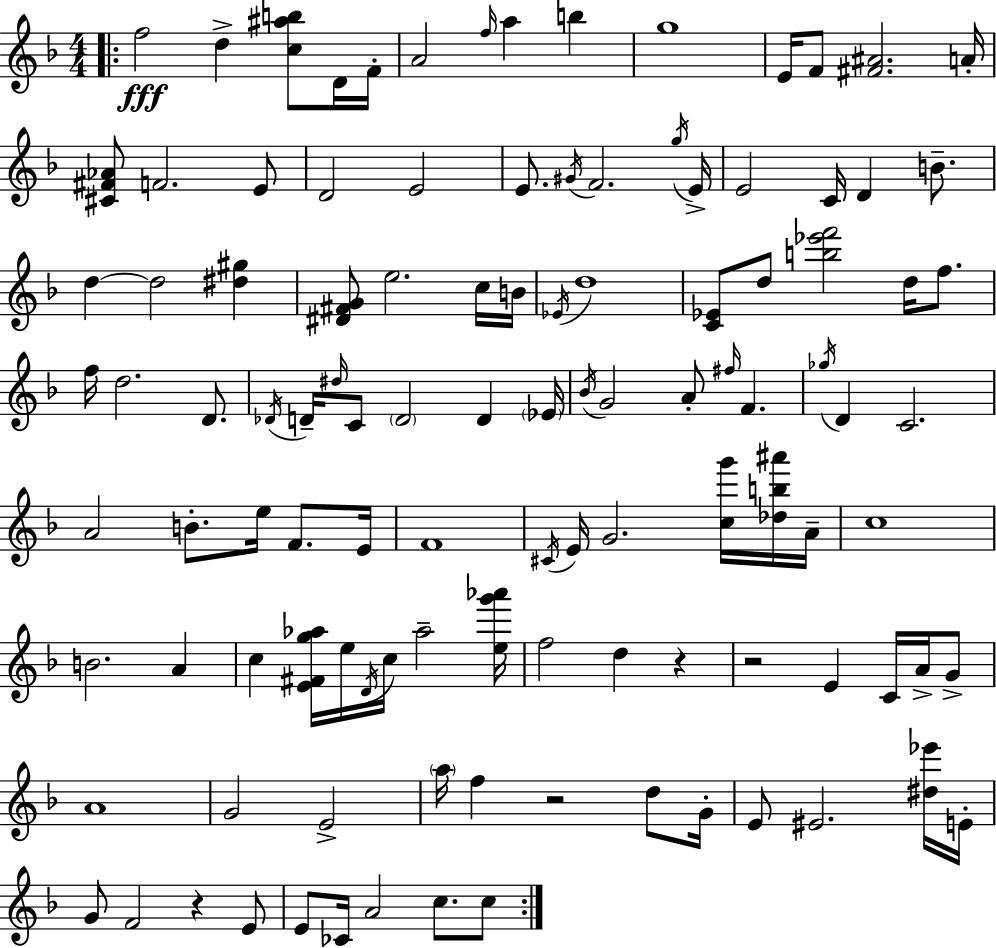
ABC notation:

X:1
T:
M:4/4
L:1/8
K:F
|: !fff!f4 !accent!d2 [c^a=b] D/2 .F/2 | A4 {f/2} a2 =b2 | g8 | E/2 F [^F^A]6 .=A/2 |
[^C^F_A] =F6 E | D4 E4 | E3/2 {/^G/2} F6 {/=g/2} !accent!E/2 | E4 C/2 D2 !tenuto!=B3/2 |
d2- d4 [^d^g]2 | [^D^FG] e6 c/2 =B/2 | {/_E/2} d8 | [C_E] d [=b_e'f']4 d/2 f3/2 |
f/2 d6 D3/2 | {/_D/2} !tenuto!=D/2 {^d/2} C =D4 =D2 _E/2 | {/B/2} G4 .A {^f/2} =F3 | {/_g/2} D2 C6 |
A4 .=B3/2 e/2 F3/2 E/2 | F8 | {/^C/2} E/2 G6 [=cg']/2 [_d=b^a']/2 !tenuto!=A/2 | c8 |
=B6 A2 | c2 [E^Fg_a]/2 e/2 {/D/2} c/2 !tenuto!_a4 [eg'_a']/2 | f4 d2 z2 | z4 E2 C/2 !accent!A/2 !accent!G |
A8 | G4 !accent!E4 | a/2 f2 z4 d .G/2 | E ^E6 [^d_e']/2 .=E/2 |
G F4 z2 E | E _C/2 A4 =c3/2 =c :|